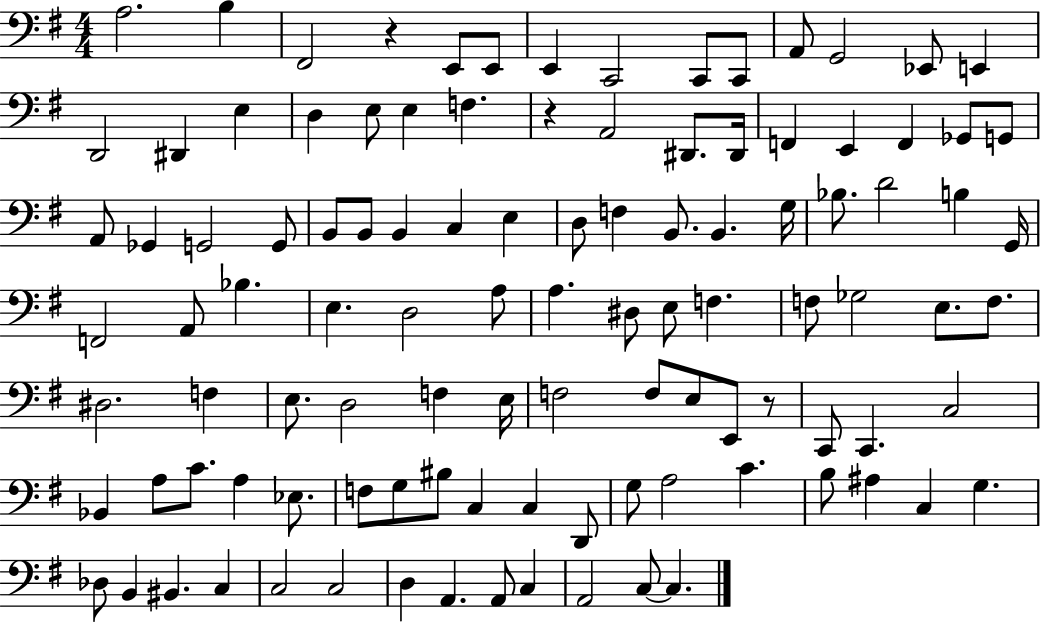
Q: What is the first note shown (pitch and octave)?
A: A3